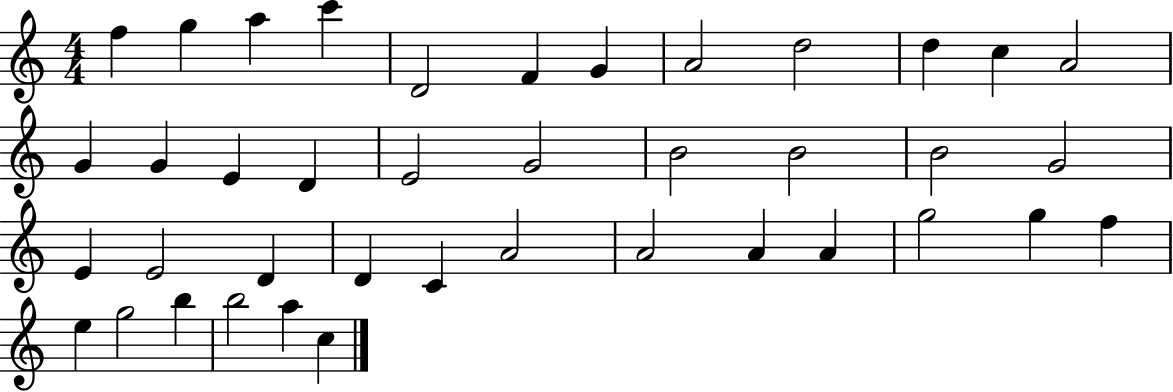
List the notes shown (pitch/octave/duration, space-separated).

F5/q G5/q A5/q C6/q D4/h F4/q G4/q A4/h D5/h D5/q C5/q A4/h G4/q G4/q E4/q D4/q E4/h G4/h B4/h B4/h B4/h G4/h E4/q E4/h D4/q D4/q C4/q A4/h A4/h A4/q A4/q G5/h G5/q F5/q E5/q G5/h B5/q B5/h A5/q C5/q